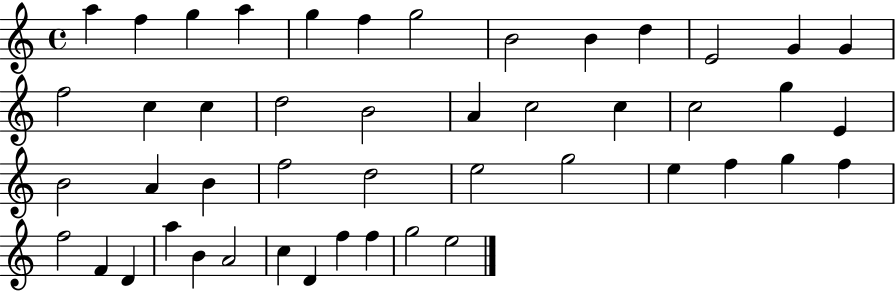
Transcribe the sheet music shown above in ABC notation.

X:1
T:
M:C
L:1/8
K:C
a2 f2 g2 a2 | g2 f2 g4 | B4 B2 d2 | E4 G2 G2 |
f4 c2 c2 | d4 B4 | A2 c4 c2 | c4 g2 E2 |
B4 A2 B2 | f4 d4 | e4 g4 | e2 f2 g2 f2 |
f4 F2 D2 | a2 B2 A4 | c2 D2 f2 f2 | g4 e4 |]